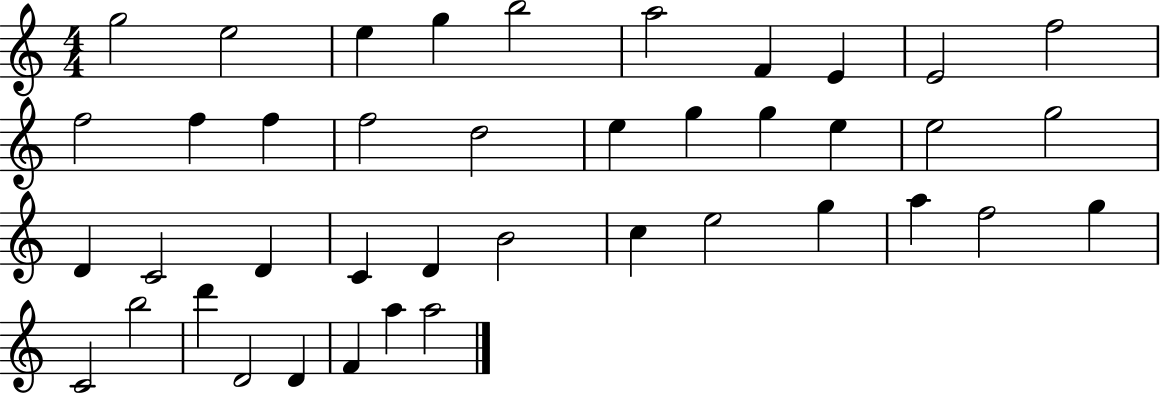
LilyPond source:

{
  \clef treble
  \numericTimeSignature
  \time 4/4
  \key c \major
  g''2 e''2 | e''4 g''4 b''2 | a''2 f'4 e'4 | e'2 f''2 | \break f''2 f''4 f''4 | f''2 d''2 | e''4 g''4 g''4 e''4 | e''2 g''2 | \break d'4 c'2 d'4 | c'4 d'4 b'2 | c''4 e''2 g''4 | a''4 f''2 g''4 | \break c'2 b''2 | d'''4 d'2 d'4 | f'4 a''4 a''2 | \bar "|."
}